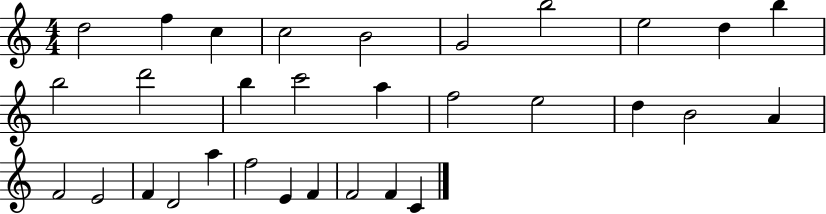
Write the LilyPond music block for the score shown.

{
  \clef treble
  \numericTimeSignature
  \time 4/4
  \key c \major
  d''2 f''4 c''4 | c''2 b'2 | g'2 b''2 | e''2 d''4 b''4 | \break b''2 d'''2 | b''4 c'''2 a''4 | f''2 e''2 | d''4 b'2 a'4 | \break f'2 e'2 | f'4 d'2 a''4 | f''2 e'4 f'4 | f'2 f'4 c'4 | \break \bar "|."
}